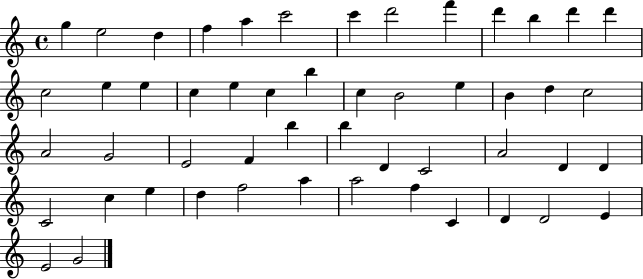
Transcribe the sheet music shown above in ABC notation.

X:1
T:
M:C
L:1/8
K:C
g2 e4 d2 | f2 a2 c'4 | c'2 d'4 f'2 | d'2 b2 d'2 d'2 |
c4 e2 e2 | c2 e2 c2 b2 | c2 B4 e2 | B2 d2 c4 |
A4 G4 | E4 F2 b2 | b2 D2 C4 | A4 D2 D2 |
C4 c2 e2 | d2 f4 a2 | a4 f2 C2 | D2 D4 E2 |
E4 G4 |]